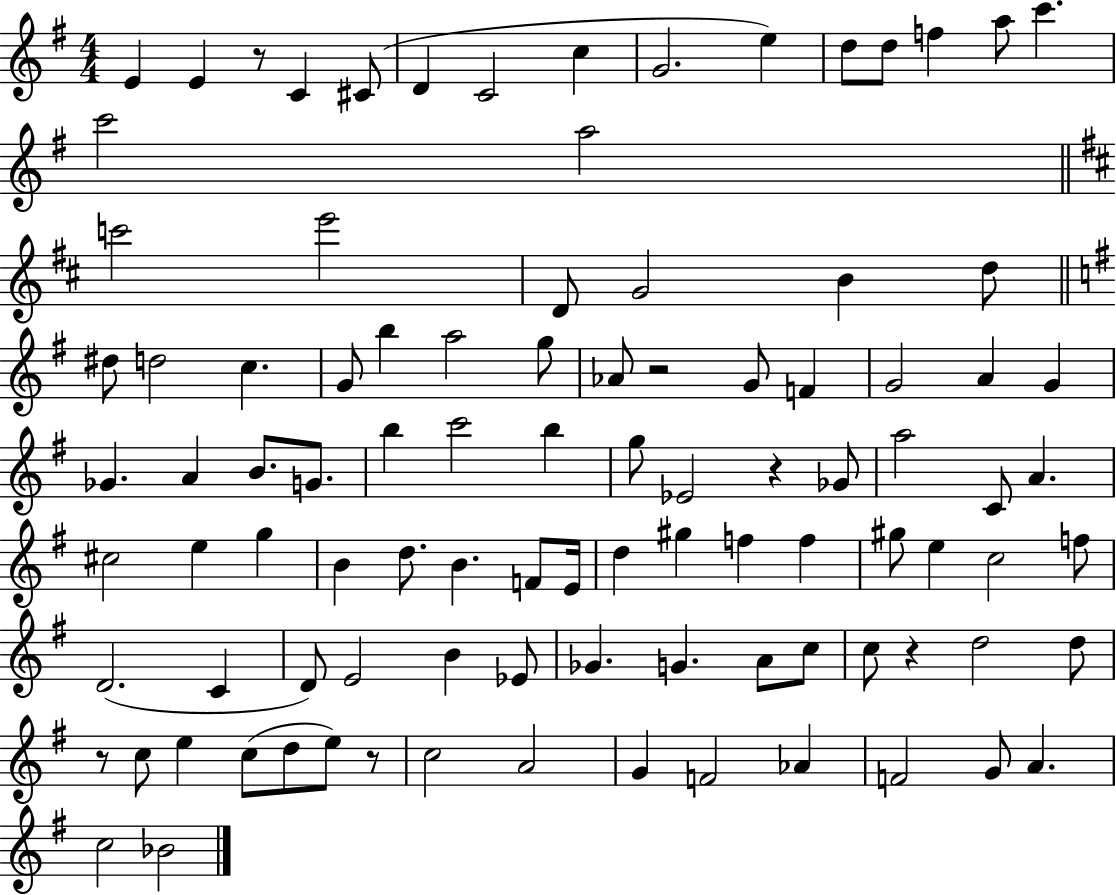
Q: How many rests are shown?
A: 6